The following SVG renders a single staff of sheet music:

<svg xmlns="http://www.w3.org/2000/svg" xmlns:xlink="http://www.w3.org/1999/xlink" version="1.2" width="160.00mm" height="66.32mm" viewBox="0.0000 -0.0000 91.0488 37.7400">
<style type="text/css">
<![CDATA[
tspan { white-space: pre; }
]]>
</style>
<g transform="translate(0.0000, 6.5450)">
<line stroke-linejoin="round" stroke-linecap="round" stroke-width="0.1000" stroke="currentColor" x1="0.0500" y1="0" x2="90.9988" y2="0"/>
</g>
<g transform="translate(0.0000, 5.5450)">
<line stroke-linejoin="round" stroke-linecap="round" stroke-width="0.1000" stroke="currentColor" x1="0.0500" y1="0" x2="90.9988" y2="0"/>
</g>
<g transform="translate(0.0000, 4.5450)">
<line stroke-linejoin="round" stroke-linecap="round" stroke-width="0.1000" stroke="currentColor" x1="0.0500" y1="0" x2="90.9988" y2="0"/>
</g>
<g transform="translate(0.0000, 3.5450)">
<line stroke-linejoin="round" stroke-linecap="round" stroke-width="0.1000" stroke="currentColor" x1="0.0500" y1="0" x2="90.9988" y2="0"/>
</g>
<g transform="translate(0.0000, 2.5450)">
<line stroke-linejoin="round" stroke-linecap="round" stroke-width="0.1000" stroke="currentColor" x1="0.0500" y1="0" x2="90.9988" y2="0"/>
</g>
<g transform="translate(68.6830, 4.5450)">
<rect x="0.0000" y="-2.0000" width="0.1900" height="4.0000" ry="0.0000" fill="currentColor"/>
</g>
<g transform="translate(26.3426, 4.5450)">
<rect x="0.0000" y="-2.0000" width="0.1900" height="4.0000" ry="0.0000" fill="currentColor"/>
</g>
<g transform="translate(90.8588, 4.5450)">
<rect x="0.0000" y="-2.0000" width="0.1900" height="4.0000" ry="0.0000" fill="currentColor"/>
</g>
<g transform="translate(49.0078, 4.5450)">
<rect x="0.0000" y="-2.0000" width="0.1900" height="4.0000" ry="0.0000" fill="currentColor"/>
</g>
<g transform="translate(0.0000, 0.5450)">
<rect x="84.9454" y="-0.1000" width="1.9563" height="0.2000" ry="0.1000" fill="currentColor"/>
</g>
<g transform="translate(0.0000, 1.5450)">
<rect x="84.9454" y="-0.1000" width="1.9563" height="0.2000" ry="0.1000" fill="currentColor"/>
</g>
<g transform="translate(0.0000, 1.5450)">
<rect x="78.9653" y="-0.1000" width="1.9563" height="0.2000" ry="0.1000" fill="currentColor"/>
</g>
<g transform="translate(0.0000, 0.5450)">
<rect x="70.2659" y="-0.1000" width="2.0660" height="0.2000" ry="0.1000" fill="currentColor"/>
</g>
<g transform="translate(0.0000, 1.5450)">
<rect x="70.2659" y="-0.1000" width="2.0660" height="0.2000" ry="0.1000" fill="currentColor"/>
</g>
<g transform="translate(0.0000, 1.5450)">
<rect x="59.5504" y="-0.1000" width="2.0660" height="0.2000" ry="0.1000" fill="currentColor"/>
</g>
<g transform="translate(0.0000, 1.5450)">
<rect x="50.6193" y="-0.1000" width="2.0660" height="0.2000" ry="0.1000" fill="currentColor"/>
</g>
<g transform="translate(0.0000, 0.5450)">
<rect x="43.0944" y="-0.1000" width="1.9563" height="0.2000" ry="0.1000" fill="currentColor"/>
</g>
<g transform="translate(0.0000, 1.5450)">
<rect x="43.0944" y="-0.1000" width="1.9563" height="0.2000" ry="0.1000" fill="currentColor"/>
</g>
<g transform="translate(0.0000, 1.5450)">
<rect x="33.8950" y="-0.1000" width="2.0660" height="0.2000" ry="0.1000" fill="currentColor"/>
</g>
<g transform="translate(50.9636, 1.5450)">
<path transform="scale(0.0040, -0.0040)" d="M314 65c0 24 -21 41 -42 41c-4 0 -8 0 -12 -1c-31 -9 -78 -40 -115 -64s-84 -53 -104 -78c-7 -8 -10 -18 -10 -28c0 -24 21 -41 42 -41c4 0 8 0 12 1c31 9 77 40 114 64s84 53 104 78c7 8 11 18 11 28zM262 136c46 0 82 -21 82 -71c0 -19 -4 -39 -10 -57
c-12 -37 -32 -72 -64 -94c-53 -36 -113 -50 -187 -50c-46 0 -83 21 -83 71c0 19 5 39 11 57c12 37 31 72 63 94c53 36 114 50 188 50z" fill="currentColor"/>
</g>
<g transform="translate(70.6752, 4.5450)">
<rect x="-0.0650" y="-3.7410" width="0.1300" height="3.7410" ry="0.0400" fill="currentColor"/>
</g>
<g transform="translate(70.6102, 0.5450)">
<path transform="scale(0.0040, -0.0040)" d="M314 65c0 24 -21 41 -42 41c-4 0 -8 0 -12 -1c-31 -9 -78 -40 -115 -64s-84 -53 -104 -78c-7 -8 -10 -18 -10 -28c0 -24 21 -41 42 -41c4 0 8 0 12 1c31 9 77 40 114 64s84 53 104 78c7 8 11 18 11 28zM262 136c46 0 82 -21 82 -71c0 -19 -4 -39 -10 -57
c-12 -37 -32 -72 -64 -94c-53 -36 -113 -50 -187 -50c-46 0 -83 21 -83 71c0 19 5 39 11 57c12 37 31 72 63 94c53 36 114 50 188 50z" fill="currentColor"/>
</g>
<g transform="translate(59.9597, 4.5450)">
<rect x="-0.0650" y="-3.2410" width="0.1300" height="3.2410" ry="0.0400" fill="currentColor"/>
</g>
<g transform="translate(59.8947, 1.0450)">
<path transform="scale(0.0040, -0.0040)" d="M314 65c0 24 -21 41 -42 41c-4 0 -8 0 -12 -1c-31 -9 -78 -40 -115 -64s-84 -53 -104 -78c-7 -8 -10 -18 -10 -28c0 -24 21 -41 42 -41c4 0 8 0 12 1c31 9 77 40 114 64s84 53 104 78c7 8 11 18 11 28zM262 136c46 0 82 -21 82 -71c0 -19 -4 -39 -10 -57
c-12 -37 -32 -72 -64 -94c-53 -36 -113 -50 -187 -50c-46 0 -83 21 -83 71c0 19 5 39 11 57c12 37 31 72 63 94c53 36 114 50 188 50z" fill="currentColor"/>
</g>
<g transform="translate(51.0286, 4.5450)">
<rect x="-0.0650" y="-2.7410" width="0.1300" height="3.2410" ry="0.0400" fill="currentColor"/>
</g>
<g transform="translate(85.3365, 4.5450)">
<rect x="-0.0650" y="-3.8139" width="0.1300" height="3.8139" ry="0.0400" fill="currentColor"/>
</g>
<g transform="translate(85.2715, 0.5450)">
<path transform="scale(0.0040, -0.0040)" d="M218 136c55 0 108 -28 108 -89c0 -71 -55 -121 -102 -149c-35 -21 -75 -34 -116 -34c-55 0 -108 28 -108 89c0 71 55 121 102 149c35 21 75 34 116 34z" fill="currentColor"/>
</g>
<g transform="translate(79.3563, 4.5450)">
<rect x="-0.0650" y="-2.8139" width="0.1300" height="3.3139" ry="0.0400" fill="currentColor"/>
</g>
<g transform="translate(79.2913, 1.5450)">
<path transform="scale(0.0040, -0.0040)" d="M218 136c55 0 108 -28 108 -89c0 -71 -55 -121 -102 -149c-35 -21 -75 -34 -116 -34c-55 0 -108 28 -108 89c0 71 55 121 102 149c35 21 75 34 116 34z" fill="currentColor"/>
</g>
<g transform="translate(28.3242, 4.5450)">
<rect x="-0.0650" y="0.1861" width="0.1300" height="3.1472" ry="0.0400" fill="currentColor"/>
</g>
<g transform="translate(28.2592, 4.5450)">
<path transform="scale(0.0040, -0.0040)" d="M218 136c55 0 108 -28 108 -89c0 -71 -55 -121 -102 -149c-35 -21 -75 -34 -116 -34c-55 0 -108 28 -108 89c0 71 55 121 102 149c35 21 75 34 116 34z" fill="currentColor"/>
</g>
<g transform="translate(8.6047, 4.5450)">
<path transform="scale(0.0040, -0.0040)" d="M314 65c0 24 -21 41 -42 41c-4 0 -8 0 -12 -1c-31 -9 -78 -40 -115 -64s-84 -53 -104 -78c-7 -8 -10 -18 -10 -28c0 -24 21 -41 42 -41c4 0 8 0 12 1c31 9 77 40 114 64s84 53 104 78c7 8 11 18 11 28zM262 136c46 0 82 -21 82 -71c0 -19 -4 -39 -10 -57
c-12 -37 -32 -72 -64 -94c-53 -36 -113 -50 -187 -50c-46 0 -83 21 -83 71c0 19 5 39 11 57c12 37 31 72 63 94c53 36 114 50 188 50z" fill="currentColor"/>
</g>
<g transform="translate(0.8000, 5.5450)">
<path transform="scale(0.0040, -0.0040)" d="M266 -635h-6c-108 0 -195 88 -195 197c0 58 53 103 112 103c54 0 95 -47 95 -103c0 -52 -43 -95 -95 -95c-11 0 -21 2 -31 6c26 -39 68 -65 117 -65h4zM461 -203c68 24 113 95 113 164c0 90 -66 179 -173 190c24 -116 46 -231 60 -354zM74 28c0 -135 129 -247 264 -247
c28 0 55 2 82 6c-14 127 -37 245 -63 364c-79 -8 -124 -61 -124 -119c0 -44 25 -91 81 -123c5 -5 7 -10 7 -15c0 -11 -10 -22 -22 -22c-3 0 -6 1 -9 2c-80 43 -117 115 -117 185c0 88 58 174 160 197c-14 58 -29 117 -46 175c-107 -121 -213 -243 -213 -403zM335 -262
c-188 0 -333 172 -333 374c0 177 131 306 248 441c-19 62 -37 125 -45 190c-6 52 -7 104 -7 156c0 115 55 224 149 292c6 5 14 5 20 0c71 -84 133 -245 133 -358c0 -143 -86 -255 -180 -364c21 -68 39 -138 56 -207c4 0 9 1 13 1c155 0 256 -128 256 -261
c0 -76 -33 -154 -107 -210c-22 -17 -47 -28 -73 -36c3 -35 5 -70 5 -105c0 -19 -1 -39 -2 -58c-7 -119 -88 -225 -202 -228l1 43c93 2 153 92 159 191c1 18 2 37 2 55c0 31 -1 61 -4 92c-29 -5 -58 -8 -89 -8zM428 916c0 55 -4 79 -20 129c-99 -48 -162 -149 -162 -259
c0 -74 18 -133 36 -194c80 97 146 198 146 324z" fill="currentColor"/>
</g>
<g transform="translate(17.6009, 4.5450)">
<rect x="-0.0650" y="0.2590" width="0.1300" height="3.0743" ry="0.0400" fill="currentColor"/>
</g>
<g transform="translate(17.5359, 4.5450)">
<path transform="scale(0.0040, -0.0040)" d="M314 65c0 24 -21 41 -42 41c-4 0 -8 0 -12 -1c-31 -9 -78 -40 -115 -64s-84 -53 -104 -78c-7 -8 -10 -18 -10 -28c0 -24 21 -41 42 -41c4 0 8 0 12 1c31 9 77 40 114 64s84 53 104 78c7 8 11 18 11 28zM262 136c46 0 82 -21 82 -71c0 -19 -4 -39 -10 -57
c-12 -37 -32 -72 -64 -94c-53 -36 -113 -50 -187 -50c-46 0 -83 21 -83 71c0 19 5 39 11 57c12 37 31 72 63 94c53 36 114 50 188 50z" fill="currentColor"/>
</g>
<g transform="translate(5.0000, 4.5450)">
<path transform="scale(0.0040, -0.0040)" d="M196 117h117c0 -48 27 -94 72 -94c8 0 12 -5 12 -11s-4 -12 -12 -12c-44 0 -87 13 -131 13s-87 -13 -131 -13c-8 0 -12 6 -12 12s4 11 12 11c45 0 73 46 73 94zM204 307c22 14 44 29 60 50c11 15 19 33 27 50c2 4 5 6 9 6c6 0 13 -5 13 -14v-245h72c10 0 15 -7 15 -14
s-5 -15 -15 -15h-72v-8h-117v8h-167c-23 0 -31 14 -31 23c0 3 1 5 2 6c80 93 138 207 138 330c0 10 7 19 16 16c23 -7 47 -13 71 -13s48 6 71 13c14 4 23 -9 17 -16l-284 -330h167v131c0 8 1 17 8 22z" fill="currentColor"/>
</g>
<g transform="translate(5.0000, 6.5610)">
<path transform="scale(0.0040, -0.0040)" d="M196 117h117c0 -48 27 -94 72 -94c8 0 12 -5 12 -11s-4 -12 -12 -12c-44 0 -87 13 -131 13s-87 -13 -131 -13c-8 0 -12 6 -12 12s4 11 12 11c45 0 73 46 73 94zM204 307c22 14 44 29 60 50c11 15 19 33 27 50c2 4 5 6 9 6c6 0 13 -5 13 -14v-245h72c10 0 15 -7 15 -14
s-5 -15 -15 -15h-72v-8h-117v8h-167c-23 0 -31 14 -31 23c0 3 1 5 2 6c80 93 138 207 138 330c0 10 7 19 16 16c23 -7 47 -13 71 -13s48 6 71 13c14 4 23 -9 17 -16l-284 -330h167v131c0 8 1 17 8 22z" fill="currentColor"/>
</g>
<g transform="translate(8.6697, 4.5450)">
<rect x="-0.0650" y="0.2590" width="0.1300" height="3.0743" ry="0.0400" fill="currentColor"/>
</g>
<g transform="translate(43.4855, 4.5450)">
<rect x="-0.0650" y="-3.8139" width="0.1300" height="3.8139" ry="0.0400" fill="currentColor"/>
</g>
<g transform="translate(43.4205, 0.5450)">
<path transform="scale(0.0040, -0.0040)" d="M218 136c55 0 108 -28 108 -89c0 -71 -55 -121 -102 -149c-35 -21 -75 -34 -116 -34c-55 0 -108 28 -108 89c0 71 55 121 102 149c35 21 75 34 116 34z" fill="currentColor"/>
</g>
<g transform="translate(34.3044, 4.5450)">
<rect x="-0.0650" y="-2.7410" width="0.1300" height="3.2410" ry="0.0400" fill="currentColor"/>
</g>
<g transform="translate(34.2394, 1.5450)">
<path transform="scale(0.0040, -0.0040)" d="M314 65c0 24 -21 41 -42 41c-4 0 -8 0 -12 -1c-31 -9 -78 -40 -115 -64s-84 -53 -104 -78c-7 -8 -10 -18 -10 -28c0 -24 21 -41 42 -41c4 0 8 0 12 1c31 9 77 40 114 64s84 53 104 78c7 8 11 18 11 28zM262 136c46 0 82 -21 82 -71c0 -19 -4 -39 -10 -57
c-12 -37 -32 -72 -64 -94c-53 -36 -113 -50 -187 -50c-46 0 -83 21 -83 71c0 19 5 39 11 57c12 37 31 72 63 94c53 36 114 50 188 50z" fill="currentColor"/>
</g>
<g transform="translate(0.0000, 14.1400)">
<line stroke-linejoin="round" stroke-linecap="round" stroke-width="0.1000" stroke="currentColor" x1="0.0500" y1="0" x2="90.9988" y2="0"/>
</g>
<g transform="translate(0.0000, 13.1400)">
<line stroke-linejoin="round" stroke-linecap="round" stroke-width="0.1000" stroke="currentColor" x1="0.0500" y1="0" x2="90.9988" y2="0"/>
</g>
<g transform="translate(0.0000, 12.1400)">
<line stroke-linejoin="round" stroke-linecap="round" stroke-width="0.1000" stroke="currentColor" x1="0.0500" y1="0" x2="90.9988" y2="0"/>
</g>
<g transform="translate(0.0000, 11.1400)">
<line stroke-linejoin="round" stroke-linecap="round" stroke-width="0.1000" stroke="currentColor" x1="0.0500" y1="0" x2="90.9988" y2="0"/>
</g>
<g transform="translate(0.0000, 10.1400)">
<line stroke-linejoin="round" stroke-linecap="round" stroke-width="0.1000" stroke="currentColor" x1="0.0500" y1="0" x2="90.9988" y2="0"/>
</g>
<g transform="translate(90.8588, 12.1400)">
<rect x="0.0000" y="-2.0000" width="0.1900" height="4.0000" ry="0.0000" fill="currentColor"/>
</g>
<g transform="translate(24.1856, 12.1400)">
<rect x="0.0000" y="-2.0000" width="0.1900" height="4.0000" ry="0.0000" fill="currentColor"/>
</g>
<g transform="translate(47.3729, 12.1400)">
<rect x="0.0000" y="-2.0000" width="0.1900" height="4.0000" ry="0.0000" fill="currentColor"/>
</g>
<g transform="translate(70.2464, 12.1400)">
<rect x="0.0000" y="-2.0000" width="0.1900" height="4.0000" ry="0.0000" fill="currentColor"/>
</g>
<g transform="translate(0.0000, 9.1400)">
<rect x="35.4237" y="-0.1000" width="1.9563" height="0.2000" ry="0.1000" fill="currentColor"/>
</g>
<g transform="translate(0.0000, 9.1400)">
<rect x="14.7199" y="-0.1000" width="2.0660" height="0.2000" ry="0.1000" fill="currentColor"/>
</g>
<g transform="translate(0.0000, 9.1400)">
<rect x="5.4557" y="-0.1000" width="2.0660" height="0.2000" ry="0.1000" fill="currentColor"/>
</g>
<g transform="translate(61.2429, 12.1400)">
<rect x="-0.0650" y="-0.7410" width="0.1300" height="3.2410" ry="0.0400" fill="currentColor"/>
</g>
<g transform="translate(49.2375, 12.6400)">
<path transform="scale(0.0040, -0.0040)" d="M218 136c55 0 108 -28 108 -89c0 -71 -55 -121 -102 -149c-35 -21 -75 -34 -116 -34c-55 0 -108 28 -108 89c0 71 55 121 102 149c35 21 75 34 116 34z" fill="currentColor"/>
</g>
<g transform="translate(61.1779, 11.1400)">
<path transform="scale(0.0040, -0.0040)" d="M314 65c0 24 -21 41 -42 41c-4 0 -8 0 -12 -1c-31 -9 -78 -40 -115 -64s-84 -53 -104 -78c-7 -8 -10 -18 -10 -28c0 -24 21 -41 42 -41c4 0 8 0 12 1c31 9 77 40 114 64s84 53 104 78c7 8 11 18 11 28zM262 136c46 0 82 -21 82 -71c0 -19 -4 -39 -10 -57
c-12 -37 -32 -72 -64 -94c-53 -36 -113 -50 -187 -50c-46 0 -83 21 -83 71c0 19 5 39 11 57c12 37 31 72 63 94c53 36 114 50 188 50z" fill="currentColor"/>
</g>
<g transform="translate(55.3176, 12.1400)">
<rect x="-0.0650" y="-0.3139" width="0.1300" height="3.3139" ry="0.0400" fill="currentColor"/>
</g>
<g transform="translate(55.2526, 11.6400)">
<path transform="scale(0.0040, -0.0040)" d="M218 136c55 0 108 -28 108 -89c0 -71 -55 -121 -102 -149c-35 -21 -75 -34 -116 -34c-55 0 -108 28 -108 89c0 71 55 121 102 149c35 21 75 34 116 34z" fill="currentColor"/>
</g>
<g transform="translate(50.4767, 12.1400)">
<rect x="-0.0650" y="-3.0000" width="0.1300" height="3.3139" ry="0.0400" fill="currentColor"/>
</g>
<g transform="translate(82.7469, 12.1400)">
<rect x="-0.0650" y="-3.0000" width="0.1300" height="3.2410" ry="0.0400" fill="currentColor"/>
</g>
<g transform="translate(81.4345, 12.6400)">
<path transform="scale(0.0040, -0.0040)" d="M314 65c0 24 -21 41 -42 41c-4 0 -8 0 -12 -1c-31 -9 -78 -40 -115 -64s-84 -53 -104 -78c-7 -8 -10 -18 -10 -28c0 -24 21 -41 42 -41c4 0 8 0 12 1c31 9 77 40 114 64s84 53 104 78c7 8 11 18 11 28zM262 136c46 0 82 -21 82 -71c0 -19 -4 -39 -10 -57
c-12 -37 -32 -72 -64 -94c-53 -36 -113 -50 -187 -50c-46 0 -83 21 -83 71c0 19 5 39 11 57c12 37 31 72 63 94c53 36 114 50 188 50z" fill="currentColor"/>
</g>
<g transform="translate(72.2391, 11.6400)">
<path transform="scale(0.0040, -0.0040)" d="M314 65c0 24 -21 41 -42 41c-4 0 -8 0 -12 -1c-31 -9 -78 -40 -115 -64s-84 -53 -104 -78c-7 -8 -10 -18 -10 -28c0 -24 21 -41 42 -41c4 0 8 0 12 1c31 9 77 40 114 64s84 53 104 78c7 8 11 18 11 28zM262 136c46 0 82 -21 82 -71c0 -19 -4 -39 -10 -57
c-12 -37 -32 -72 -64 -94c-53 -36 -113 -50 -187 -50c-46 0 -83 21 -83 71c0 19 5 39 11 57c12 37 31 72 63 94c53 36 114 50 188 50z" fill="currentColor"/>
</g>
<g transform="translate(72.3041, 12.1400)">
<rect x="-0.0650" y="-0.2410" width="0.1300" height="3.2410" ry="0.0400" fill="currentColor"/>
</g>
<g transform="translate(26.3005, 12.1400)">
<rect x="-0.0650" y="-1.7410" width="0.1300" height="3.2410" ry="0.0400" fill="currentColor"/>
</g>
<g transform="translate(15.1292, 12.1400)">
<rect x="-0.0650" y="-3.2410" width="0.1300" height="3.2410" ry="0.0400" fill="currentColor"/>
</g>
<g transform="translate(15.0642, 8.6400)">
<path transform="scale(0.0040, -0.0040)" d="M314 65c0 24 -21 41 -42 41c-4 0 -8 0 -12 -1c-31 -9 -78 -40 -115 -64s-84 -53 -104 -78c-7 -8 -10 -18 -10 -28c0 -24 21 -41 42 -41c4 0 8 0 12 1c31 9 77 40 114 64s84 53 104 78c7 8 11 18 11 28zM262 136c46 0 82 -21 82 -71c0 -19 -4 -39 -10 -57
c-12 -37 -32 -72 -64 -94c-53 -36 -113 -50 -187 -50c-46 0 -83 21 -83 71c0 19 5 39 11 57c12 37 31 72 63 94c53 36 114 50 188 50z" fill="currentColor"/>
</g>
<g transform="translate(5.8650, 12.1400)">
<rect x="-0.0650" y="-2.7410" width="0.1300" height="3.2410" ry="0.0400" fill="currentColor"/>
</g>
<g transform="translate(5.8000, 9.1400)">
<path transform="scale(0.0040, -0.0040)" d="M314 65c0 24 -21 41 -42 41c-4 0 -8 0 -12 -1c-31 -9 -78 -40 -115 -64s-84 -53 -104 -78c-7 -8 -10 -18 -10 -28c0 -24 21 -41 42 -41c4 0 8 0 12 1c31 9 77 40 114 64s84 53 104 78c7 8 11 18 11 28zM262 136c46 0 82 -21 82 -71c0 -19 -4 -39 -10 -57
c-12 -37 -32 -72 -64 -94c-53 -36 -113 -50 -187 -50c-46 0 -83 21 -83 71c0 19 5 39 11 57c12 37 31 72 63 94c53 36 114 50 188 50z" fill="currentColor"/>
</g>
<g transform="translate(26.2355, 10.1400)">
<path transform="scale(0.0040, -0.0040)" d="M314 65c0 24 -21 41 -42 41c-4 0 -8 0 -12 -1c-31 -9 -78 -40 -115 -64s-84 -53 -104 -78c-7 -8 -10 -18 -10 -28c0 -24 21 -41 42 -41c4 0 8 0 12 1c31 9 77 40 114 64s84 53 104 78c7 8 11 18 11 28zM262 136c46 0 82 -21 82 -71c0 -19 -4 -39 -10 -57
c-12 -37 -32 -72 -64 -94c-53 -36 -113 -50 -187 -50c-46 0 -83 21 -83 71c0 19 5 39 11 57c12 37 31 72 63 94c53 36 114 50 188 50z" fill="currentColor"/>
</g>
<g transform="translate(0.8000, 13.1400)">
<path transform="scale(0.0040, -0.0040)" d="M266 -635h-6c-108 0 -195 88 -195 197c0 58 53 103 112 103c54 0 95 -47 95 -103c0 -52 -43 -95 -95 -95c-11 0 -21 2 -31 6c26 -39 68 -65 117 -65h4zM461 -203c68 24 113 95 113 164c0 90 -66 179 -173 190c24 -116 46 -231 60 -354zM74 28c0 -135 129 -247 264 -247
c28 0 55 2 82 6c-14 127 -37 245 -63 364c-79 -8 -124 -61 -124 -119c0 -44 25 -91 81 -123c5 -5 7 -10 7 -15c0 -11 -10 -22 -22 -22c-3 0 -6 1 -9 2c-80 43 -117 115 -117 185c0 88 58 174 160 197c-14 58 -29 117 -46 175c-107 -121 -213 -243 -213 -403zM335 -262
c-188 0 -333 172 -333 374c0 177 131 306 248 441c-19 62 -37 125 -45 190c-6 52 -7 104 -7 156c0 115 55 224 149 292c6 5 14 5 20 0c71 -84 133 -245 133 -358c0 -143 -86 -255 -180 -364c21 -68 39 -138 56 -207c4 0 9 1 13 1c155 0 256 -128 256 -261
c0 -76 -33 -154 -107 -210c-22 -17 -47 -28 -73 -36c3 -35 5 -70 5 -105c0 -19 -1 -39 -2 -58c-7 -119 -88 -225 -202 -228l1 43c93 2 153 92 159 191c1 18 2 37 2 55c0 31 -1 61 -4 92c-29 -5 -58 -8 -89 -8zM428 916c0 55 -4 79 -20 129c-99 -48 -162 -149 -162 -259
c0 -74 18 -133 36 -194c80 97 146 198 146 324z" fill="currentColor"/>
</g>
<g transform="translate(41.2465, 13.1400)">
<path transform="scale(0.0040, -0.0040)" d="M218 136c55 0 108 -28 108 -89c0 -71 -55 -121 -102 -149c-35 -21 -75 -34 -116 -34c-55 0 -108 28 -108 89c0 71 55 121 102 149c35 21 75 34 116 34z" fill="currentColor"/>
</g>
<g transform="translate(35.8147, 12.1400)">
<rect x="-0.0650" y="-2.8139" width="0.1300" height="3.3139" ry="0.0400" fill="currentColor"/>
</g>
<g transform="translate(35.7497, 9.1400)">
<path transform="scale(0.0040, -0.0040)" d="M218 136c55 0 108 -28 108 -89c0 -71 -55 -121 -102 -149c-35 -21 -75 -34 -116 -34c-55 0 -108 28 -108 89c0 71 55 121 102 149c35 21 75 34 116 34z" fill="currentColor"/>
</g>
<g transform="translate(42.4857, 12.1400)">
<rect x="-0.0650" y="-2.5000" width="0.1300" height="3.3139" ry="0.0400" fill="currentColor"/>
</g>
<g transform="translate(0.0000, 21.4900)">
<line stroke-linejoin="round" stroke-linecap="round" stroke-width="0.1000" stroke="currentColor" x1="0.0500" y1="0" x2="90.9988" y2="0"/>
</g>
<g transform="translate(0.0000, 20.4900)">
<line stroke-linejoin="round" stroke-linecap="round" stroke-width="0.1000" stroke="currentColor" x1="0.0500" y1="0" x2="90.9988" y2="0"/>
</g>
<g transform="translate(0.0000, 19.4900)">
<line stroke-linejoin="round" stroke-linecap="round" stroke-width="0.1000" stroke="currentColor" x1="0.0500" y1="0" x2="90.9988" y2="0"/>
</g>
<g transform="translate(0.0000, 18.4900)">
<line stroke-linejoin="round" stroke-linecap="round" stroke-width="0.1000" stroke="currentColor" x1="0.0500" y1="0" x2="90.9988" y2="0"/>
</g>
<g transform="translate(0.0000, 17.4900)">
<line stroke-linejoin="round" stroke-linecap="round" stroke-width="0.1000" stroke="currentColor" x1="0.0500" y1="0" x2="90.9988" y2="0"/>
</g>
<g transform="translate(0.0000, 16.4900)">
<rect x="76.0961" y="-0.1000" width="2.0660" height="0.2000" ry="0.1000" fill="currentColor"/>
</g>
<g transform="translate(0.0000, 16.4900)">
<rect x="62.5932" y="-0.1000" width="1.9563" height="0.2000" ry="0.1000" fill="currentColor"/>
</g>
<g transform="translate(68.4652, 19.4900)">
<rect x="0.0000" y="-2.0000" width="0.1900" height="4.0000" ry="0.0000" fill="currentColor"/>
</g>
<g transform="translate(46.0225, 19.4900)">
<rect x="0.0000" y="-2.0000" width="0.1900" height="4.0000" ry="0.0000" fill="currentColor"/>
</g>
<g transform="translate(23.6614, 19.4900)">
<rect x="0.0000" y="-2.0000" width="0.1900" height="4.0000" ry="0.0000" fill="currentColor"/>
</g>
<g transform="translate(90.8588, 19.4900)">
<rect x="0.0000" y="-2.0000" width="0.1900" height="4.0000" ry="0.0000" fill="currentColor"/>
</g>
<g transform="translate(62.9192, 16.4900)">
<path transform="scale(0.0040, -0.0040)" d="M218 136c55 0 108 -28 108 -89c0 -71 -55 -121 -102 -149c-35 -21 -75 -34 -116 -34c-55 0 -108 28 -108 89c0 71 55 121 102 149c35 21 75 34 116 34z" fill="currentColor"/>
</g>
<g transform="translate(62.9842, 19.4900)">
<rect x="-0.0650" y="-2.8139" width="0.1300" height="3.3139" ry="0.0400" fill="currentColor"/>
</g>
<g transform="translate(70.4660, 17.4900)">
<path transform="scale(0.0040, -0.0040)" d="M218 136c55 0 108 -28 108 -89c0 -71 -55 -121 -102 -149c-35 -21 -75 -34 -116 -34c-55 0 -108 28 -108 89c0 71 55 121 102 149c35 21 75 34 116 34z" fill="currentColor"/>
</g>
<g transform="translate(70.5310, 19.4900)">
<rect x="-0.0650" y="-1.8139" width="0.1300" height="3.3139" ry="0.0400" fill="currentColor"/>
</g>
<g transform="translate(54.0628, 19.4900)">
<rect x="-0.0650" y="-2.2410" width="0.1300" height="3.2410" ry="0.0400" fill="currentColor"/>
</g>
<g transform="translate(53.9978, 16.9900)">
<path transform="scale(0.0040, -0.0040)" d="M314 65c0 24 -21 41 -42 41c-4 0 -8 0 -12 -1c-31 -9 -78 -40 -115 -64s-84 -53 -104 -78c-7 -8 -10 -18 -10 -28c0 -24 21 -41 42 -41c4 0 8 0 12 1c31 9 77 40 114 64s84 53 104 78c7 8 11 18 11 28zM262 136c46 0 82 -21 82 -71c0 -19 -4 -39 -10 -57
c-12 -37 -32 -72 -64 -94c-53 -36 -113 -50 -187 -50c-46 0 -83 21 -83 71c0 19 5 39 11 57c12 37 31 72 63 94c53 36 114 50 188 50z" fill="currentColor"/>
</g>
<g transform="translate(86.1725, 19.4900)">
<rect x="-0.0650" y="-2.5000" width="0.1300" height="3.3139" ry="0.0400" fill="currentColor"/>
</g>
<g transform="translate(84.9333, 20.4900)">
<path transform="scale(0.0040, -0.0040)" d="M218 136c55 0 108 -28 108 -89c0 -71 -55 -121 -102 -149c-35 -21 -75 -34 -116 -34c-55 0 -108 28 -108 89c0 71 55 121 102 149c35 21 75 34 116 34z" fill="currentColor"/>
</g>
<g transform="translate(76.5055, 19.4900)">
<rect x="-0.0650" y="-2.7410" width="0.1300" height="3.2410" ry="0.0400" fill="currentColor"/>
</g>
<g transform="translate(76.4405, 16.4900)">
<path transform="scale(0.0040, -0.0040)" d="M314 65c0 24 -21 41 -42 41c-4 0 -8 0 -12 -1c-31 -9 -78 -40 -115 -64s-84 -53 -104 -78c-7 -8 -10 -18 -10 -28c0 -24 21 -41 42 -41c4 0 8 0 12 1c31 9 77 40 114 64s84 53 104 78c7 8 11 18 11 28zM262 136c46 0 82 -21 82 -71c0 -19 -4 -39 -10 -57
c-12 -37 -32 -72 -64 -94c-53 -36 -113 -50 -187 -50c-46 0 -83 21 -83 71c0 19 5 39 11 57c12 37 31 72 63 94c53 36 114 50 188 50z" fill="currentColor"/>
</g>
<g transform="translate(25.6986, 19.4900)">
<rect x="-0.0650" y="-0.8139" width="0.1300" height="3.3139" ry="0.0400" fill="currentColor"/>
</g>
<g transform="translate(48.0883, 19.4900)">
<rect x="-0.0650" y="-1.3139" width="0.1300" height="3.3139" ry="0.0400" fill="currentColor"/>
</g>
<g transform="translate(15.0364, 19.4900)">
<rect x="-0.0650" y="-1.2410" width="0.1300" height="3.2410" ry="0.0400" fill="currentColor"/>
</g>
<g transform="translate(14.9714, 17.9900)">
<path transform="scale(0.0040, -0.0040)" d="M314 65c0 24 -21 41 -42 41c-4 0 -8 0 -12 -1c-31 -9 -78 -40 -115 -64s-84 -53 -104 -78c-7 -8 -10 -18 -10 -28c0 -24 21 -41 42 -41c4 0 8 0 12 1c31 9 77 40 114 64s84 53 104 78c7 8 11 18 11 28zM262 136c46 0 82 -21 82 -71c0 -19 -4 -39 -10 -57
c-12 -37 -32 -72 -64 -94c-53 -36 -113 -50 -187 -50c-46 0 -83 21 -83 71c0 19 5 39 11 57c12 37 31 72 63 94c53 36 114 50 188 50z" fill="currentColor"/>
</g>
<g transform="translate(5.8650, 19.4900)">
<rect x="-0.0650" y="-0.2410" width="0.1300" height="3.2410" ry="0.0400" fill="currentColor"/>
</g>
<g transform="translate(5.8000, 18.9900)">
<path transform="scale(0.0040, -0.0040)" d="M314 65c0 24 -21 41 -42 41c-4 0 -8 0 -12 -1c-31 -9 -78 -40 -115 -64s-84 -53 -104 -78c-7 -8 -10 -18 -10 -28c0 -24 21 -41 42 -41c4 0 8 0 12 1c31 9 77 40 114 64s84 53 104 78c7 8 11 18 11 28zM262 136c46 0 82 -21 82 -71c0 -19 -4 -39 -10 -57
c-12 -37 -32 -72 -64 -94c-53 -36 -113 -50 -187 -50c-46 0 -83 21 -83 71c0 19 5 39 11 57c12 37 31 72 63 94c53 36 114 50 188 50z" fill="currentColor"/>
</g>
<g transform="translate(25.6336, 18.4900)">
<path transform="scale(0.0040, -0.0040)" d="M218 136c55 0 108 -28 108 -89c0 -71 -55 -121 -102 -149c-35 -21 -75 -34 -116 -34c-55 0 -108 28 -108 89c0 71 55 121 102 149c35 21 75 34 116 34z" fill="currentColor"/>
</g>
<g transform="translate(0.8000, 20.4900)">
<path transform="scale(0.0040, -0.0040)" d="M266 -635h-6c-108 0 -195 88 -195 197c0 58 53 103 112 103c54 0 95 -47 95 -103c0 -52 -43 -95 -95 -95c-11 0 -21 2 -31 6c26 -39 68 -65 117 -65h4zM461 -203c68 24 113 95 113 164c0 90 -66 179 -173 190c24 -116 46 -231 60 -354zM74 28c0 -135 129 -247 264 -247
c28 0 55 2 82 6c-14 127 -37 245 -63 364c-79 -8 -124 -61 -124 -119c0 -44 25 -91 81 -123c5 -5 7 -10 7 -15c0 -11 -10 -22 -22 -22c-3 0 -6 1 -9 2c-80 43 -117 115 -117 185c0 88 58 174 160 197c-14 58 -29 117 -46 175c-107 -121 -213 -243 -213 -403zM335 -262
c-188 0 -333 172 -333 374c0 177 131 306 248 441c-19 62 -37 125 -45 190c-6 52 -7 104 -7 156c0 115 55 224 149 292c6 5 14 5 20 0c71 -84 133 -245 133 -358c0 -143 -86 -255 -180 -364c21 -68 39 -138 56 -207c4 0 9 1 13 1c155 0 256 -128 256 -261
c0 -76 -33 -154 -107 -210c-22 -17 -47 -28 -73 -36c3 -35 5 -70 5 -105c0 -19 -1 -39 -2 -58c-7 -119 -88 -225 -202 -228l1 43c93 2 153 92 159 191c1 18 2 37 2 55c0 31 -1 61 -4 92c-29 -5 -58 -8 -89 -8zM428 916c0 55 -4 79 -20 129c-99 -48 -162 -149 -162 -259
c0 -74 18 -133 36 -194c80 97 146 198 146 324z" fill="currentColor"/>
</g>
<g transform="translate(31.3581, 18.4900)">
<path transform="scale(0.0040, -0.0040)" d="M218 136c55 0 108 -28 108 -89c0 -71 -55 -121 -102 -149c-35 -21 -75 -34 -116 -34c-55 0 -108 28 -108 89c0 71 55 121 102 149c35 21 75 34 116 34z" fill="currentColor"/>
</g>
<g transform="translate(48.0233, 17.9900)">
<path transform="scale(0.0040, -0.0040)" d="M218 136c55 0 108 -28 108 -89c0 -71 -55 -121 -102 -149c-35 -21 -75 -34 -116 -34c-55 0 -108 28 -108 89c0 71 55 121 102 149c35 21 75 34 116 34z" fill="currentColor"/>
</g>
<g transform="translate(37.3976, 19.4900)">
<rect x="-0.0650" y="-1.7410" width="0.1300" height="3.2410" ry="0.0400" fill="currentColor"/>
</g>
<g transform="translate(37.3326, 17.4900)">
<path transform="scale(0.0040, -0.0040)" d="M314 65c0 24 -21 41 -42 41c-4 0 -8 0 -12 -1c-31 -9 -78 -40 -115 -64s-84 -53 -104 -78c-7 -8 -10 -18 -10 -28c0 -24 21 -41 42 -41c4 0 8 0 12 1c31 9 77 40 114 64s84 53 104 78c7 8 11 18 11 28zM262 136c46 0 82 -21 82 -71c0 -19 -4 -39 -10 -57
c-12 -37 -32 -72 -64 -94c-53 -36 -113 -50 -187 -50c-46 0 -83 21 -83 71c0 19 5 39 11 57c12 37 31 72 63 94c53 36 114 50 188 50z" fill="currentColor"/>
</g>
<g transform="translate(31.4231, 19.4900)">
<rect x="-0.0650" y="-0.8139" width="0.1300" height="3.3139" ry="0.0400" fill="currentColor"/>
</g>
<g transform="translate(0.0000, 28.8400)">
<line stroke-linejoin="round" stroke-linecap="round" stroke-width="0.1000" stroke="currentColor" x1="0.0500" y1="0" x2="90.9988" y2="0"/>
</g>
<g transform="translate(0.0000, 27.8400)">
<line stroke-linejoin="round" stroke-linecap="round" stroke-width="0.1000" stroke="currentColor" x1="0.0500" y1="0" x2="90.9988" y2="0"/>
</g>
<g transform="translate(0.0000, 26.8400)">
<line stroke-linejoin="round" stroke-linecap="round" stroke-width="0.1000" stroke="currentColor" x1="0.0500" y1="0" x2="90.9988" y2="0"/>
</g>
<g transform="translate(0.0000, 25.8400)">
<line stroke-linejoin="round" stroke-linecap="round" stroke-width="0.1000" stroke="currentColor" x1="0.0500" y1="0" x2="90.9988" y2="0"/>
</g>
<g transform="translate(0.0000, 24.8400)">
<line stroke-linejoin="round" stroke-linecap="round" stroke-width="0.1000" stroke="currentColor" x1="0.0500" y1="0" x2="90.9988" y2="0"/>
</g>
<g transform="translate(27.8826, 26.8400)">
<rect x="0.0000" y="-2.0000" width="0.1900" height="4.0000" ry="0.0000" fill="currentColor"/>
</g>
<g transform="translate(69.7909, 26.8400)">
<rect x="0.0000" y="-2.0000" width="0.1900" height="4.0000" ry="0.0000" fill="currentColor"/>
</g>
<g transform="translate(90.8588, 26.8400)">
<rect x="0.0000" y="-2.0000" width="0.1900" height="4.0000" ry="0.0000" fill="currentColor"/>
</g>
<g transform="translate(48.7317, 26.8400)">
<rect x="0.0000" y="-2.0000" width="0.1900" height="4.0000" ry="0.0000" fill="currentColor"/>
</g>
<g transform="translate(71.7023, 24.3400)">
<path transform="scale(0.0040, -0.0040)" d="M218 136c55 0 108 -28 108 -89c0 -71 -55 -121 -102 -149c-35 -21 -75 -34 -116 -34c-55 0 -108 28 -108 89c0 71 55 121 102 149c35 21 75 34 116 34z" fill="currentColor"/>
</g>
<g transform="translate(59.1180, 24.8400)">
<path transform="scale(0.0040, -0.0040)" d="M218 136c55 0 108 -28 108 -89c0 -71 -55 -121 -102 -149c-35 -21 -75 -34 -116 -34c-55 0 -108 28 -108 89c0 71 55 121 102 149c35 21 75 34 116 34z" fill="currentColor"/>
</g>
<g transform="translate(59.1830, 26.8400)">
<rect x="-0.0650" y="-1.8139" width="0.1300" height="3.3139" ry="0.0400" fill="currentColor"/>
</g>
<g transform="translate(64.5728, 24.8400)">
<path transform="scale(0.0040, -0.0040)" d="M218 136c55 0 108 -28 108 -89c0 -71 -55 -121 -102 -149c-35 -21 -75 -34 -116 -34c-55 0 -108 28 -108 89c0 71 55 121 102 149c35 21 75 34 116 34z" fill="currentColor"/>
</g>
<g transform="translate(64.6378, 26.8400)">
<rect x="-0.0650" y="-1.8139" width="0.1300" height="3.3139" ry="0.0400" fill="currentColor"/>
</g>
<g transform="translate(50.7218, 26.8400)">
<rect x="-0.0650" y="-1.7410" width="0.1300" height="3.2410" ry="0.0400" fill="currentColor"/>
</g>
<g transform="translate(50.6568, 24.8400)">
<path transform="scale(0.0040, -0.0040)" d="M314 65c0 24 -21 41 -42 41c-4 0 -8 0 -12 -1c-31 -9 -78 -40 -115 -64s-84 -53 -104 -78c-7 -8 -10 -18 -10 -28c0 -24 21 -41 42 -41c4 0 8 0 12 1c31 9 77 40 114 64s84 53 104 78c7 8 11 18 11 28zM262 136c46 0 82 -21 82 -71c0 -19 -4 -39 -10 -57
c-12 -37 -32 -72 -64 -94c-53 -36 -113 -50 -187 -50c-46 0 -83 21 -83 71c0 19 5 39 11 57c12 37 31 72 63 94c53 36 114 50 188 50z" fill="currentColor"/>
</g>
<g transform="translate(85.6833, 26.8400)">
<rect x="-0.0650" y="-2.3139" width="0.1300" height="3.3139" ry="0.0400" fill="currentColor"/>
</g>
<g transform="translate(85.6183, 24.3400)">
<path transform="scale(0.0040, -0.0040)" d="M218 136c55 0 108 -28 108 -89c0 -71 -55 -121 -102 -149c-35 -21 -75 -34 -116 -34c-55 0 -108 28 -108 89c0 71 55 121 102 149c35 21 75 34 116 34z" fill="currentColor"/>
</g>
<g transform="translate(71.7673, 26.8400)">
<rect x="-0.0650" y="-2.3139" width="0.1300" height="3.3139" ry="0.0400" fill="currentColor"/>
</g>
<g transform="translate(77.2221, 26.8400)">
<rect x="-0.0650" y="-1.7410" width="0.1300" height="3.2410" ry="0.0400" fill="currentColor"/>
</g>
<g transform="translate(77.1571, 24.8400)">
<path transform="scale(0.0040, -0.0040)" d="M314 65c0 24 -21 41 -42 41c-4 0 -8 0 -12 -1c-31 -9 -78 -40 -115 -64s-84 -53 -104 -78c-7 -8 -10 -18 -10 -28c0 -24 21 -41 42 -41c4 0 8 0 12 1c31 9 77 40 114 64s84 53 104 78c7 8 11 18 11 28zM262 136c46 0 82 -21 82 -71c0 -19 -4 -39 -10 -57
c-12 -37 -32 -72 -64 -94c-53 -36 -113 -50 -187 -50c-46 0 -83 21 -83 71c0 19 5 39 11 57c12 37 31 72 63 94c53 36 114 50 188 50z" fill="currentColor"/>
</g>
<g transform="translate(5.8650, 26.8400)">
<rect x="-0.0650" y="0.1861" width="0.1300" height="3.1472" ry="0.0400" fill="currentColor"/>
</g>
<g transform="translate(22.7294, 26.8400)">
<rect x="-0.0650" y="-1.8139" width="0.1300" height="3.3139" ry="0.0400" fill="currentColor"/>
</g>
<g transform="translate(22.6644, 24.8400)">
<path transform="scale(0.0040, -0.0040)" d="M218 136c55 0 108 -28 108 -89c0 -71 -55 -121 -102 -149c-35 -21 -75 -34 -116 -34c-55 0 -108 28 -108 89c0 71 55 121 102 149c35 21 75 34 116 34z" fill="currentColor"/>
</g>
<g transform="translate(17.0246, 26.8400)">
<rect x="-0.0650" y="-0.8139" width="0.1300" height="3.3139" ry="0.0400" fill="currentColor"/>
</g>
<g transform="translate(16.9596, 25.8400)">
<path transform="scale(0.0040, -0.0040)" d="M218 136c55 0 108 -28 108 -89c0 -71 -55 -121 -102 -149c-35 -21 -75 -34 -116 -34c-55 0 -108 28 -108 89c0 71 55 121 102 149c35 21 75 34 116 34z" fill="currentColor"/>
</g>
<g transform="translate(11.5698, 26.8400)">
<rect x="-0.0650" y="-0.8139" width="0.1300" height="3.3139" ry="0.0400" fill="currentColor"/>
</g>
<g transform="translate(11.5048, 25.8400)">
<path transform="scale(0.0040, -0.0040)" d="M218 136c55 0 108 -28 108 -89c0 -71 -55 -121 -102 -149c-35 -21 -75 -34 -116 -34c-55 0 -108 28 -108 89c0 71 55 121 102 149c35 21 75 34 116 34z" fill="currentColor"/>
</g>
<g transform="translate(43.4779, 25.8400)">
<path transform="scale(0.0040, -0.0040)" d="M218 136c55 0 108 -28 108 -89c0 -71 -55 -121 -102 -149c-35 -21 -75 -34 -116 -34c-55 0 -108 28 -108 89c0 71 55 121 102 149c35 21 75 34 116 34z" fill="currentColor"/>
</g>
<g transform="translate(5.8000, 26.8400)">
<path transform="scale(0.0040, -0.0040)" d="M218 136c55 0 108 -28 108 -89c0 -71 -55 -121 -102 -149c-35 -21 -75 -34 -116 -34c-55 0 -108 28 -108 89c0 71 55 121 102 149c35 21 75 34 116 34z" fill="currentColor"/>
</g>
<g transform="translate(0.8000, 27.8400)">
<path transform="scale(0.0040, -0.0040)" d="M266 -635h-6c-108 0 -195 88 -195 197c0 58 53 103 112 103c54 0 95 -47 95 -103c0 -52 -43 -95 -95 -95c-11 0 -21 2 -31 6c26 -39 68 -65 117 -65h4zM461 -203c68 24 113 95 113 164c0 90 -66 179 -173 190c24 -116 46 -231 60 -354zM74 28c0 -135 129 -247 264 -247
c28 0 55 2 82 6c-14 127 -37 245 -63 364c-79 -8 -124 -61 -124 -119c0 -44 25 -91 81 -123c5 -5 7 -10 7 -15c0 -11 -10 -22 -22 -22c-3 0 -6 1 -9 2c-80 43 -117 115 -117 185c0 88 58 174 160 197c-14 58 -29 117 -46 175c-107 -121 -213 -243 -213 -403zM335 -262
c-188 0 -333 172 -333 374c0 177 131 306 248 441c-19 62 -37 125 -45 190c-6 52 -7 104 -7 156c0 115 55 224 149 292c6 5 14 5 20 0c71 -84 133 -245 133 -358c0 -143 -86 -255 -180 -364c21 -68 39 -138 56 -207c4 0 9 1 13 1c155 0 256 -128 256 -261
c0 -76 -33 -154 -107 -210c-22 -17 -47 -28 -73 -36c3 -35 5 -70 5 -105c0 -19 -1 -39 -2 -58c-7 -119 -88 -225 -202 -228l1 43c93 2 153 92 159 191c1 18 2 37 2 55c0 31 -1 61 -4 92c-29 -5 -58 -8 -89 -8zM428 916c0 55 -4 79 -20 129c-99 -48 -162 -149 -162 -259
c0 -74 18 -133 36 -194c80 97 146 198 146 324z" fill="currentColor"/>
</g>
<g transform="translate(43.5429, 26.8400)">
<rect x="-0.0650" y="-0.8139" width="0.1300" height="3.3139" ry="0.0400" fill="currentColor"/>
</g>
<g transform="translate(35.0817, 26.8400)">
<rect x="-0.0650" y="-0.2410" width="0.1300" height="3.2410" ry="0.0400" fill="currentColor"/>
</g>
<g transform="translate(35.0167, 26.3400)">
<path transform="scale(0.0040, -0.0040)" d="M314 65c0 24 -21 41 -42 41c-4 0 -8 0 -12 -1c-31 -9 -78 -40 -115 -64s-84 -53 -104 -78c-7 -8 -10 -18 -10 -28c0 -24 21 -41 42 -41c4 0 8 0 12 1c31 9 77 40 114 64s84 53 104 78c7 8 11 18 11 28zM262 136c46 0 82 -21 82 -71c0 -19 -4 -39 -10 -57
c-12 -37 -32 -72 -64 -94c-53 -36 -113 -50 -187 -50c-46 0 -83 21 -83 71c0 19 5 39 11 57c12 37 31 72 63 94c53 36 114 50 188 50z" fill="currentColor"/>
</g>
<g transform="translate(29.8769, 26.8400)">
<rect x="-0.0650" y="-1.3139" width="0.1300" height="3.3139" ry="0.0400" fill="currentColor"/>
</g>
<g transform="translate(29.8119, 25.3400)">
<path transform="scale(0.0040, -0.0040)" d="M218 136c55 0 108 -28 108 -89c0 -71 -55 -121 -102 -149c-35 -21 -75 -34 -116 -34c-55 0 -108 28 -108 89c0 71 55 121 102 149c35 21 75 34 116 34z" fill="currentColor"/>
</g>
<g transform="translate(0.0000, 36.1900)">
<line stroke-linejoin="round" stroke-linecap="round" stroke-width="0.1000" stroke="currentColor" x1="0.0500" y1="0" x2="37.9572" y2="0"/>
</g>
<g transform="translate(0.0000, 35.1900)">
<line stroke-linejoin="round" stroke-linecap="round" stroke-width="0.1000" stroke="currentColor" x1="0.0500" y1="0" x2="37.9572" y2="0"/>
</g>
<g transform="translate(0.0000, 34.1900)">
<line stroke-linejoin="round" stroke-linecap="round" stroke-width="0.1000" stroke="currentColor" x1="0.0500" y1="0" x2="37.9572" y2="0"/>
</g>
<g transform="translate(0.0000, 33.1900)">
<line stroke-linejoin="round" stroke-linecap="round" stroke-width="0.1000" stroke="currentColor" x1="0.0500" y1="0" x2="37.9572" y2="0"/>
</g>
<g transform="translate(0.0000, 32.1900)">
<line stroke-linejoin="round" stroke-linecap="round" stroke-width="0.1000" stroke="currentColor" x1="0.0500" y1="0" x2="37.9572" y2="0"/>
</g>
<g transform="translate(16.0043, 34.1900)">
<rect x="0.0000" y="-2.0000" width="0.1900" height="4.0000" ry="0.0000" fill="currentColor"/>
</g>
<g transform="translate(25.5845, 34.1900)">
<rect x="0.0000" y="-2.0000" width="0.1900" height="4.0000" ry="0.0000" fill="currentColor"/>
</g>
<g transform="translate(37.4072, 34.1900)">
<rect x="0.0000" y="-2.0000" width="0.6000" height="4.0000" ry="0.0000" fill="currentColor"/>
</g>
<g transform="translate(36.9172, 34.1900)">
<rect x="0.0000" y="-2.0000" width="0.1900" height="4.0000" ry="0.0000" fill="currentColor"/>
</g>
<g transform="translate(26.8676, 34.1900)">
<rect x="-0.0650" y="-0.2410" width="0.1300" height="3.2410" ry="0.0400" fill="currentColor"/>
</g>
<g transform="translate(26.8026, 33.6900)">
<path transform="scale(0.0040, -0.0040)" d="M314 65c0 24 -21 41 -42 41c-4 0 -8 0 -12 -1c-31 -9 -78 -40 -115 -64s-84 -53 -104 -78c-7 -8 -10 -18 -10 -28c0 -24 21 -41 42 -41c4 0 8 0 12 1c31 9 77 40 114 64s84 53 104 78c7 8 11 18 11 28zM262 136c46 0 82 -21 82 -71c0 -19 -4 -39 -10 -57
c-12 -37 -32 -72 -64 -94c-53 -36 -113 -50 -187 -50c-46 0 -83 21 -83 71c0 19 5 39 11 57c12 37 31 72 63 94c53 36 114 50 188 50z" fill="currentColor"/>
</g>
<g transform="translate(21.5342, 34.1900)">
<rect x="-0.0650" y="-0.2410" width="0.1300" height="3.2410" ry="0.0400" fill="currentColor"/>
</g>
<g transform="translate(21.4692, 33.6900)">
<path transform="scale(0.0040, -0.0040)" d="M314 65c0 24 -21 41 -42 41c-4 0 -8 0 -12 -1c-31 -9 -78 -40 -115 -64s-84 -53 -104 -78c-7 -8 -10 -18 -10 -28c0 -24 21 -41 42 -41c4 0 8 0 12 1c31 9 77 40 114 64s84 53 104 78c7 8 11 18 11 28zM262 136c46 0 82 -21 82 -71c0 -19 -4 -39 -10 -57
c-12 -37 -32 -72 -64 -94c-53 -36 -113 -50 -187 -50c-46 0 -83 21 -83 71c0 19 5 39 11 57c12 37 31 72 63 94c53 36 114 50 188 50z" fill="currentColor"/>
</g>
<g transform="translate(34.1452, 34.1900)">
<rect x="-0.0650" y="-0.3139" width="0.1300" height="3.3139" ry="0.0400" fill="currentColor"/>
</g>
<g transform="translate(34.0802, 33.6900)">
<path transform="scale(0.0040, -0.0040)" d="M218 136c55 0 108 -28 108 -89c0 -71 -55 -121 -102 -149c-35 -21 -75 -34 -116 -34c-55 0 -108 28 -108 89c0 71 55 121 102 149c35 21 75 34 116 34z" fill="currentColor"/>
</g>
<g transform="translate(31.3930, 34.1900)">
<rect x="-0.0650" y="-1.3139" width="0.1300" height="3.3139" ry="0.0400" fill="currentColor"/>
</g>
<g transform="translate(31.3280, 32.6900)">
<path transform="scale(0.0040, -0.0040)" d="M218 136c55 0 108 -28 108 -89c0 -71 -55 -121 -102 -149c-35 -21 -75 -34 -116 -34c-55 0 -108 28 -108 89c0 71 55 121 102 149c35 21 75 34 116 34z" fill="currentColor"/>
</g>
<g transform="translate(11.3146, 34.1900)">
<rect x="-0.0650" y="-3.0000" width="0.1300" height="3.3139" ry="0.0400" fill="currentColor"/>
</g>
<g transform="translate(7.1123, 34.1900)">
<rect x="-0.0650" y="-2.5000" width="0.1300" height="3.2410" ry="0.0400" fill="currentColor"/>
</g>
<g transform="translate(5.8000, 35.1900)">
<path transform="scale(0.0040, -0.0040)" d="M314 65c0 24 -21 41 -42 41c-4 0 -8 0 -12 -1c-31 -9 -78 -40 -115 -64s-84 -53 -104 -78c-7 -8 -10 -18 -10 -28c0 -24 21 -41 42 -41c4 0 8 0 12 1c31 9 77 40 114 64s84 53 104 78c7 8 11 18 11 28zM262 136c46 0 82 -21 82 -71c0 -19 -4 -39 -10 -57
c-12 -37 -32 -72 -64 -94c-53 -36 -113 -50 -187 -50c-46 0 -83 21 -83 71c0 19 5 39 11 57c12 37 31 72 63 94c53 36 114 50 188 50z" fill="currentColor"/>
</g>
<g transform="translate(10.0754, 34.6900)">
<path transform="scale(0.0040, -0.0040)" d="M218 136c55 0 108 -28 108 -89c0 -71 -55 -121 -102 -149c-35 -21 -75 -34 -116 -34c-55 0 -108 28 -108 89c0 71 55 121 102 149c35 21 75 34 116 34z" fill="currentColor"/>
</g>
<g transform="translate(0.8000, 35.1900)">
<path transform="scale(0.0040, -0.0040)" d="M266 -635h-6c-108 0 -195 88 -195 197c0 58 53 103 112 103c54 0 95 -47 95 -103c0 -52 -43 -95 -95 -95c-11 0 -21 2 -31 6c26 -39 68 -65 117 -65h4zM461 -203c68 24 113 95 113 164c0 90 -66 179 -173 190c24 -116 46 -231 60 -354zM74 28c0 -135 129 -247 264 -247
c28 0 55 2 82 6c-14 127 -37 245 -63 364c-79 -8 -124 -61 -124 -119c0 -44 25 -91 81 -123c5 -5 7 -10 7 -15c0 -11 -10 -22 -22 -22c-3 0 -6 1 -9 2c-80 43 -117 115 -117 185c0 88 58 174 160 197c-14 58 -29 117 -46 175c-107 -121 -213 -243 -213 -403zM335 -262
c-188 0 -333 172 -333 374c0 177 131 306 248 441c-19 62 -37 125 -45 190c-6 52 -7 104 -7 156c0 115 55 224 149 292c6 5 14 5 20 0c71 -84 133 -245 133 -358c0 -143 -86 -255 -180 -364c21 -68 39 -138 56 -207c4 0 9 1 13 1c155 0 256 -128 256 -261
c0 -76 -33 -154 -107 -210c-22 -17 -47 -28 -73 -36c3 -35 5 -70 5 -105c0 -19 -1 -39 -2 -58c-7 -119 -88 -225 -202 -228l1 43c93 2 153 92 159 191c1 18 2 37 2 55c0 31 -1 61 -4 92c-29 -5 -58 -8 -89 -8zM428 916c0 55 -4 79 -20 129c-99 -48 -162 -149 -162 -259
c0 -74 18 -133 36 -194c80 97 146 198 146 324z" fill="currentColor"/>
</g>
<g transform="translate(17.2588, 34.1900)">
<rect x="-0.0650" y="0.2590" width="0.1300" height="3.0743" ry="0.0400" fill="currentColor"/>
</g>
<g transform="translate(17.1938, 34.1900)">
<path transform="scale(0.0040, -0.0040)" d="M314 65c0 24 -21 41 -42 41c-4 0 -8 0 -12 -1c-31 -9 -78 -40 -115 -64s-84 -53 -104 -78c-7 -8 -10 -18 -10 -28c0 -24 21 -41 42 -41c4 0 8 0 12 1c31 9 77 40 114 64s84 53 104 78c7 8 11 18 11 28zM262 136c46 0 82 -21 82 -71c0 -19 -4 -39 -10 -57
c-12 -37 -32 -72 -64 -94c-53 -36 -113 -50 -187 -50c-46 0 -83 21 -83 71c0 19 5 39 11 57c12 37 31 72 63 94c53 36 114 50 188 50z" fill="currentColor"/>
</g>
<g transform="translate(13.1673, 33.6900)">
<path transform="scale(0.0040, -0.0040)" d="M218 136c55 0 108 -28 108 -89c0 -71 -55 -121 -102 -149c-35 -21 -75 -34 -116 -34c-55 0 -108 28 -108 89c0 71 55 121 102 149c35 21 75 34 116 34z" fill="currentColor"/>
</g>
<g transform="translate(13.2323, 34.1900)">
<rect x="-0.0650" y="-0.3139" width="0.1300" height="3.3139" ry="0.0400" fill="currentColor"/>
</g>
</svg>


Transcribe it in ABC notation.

X:1
T:
M:4/4
L:1/8
K:C
B4 B4 | B2 a4 c'2 | a4 b4 | c'4 a2 c'2 |
a4 b4 | f4 a2 G2 | A2 c2 d4 | c4 A4 |
c4 e4 | d2 d2 f4 | e2 g4 a2 | f2 a4 G2 |
B2 d2 d2 f2 | e2 c4 d2 | f4 f2 f2 | g2 f4 g2 |
G4 A2 c2 | B4 c4 | c4 e2 c2 |]